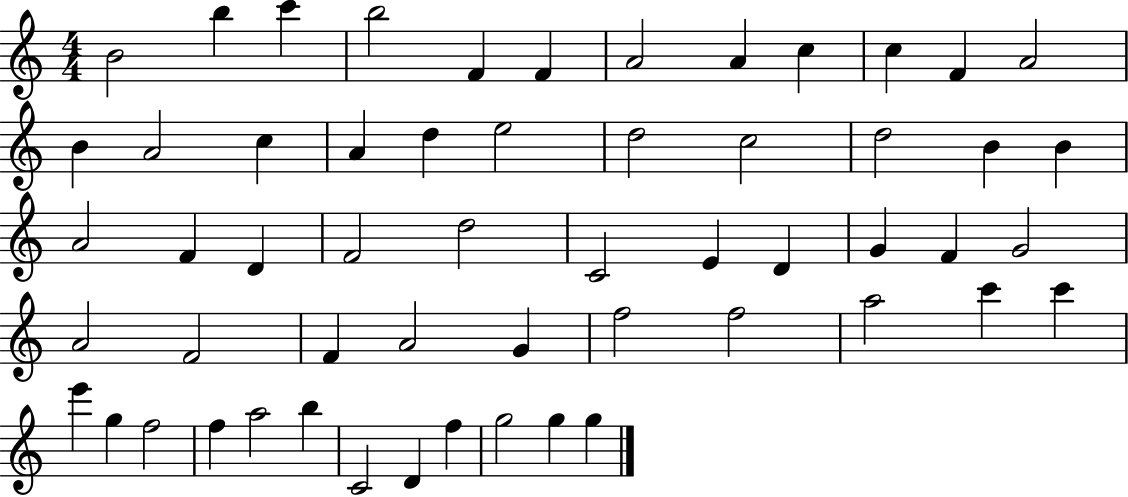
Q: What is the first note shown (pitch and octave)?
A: B4